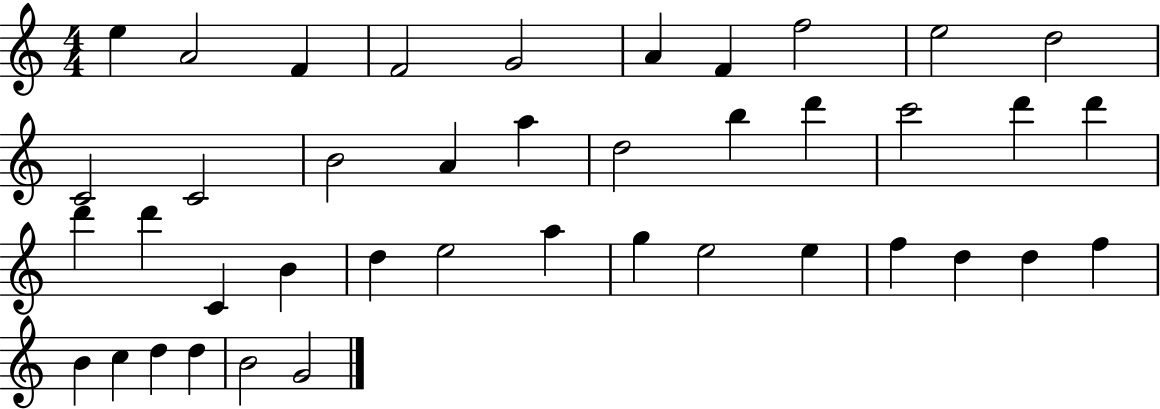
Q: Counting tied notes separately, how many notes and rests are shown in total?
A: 41